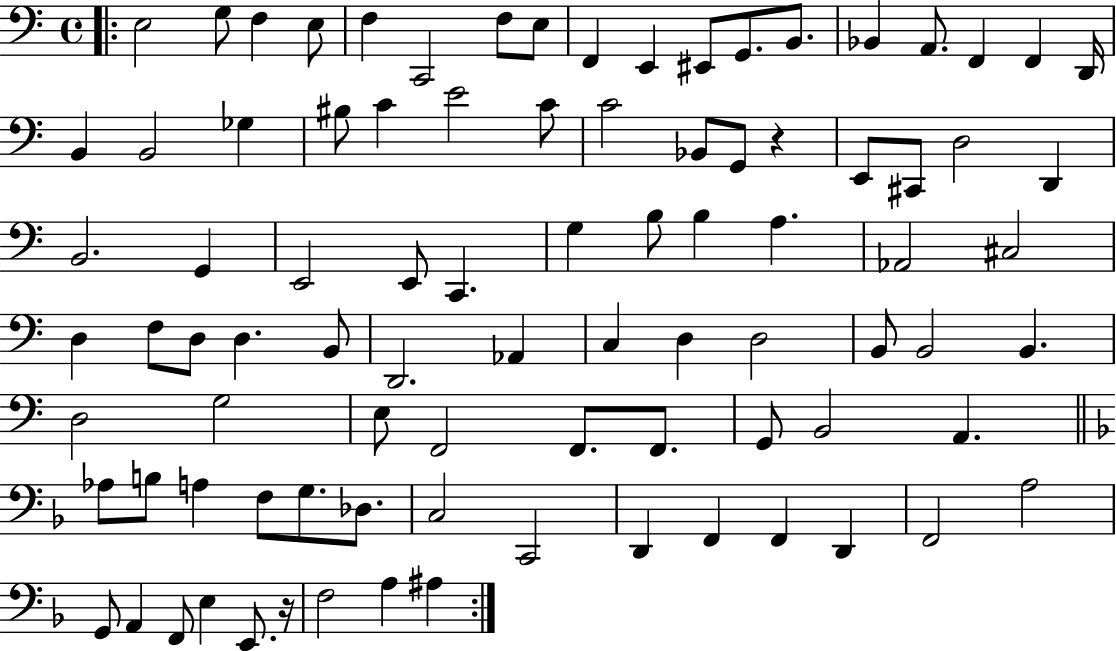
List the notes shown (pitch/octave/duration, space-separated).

E3/h G3/e F3/q E3/e F3/q C2/h F3/e E3/e F2/q E2/q E#2/e G2/e. B2/e. Bb2/q A2/e. F2/q F2/q D2/s B2/q B2/h Gb3/q B#3/e C4/q E4/h C4/e C4/h Bb2/e G2/e R/q E2/e C#2/e D3/h D2/q B2/h. G2/q E2/h E2/e C2/q. G3/q B3/e B3/q A3/q. Ab2/h C#3/h D3/q F3/e D3/e D3/q. B2/e D2/h. Ab2/q C3/q D3/q D3/h B2/e B2/h B2/q. D3/h G3/h E3/e F2/h F2/e. F2/e. G2/e B2/h A2/q. Ab3/e B3/e A3/q F3/e G3/e. Db3/e. C3/h C2/h D2/q F2/q F2/q D2/q F2/h A3/h G2/e A2/q F2/e E3/q E2/e. R/s F3/h A3/q A#3/q